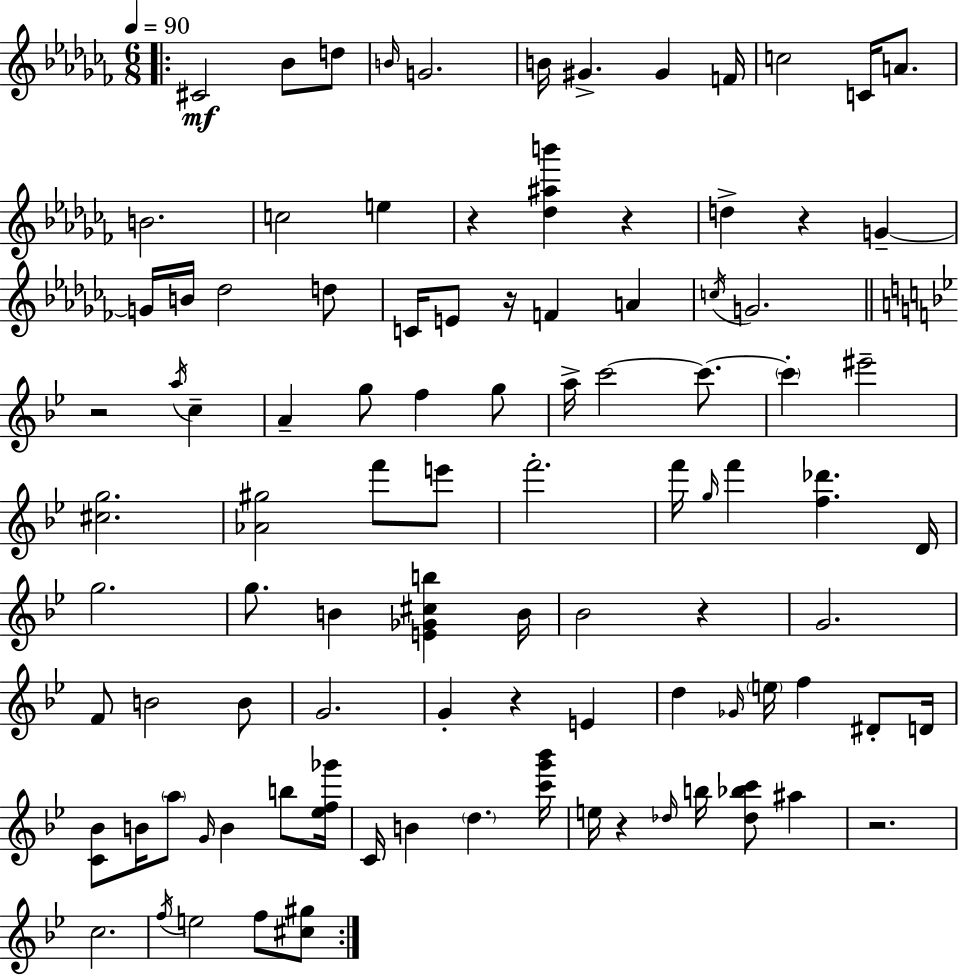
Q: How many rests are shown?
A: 9